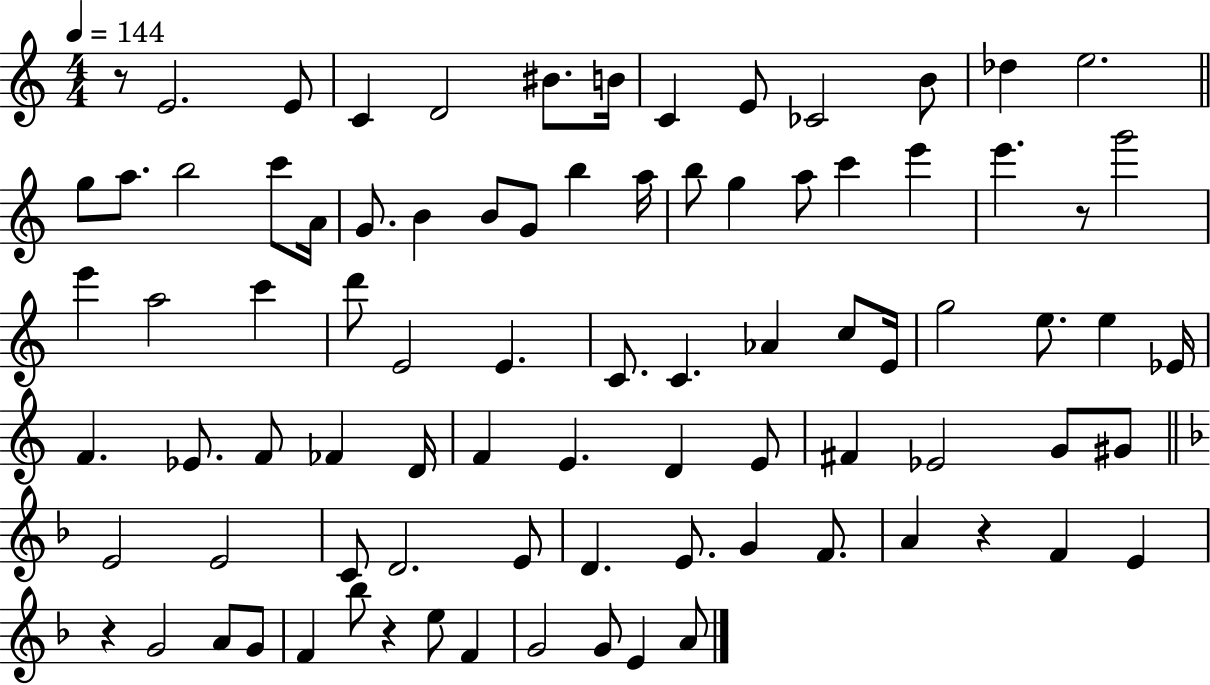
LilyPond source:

{
  \clef treble
  \numericTimeSignature
  \time 4/4
  \key c \major
  \tempo 4 = 144
  r8 e'2. e'8 | c'4 d'2 bis'8. b'16 | c'4 e'8 ces'2 b'8 | des''4 e''2. | \break \bar "||" \break \key c \major g''8 a''8. b''2 c'''8 a'16 | g'8. b'4 b'8 g'8 b''4 a''16 | b''8 g''4 a''8 c'''4 e'''4 | e'''4. r8 g'''2 | \break e'''4 a''2 c'''4 | d'''8 e'2 e'4. | c'8. c'4. aes'4 c''8 e'16 | g''2 e''8. e''4 ees'16 | \break f'4. ees'8. f'8 fes'4 d'16 | f'4 e'4. d'4 e'8 | fis'4 ees'2 g'8 gis'8 | \bar "||" \break \key d \minor e'2 e'2 | c'8 d'2. e'8 | d'4. e'8. g'4 f'8. | a'4 r4 f'4 e'4 | \break r4 g'2 a'8 g'8 | f'4 bes''8 r4 e''8 f'4 | g'2 g'8 e'4 a'8 | \bar "|."
}